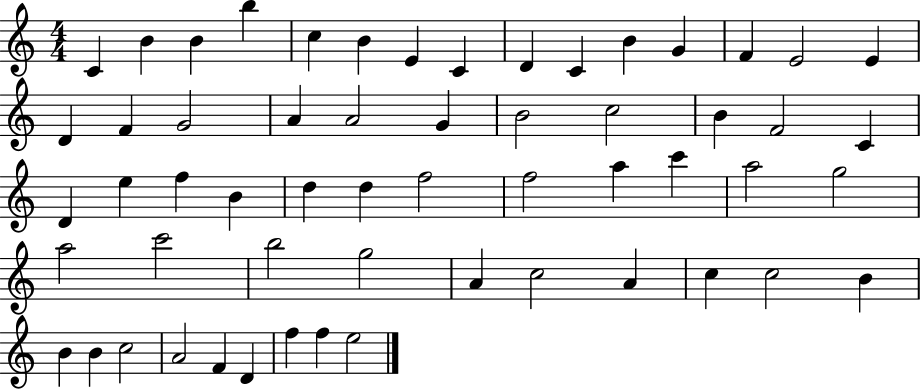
C4/q B4/q B4/q B5/q C5/q B4/q E4/q C4/q D4/q C4/q B4/q G4/q F4/q E4/h E4/q D4/q F4/q G4/h A4/q A4/h G4/q B4/h C5/h B4/q F4/h C4/q D4/q E5/q F5/q B4/q D5/q D5/q F5/h F5/h A5/q C6/q A5/h G5/h A5/h C6/h B5/h G5/h A4/q C5/h A4/q C5/q C5/h B4/q B4/q B4/q C5/h A4/h F4/q D4/q F5/q F5/q E5/h